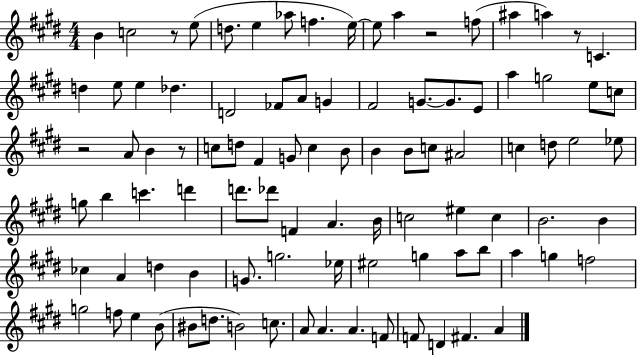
{
  \clef treble
  \numericTimeSignature
  \time 4/4
  \key e \major
  b'4 c''2 r8 e''8( | d''8. e''4 aes''8 f''4. e''16~) | e''8 a''4 r2 f''8( | ais''4 a''4) r8 c'4. | \break d''4 e''8 e''4 des''4. | d'2 fes'8 a'8 g'4 | fis'2 g'8.~ g'8. e'8 | a''4 g''2 e''8 c''8 | \break r2 a'8 b'4 r8 | c''8 d''8 fis'4 g'8 c''4 b'8 | b'4 b'8 c''8 ais'2 | c''4 d''8 e''2 ees''8 | \break g''8 b''4 c'''4. d'''4 | d'''8. des'''8 f'4 a'4. b'16 | c''2 eis''4 c''4 | b'2. b'4 | \break ces''4 a'4 d''4 b'4 | g'8. g''2. ees''16 | eis''2 g''4 a''8 b''8 | a''4 g''4 f''2 | \break g''2 f''8 e''4 b'8( | bis'8 d''8. b'2) c''8. | a'8 a'4. a'4. f'8 | f'8 d'4 fis'4. a'4 | \break \bar "|."
}